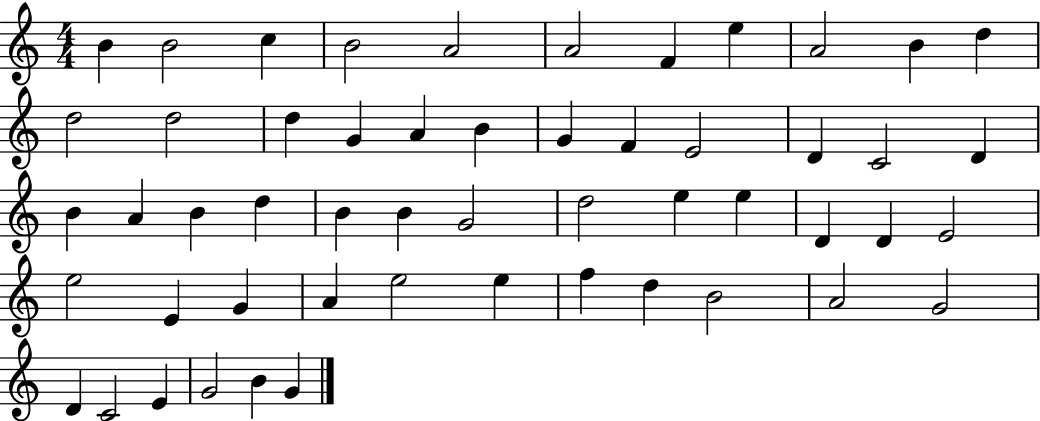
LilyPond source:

{
  \clef treble
  \numericTimeSignature
  \time 4/4
  \key c \major
  b'4 b'2 c''4 | b'2 a'2 | a'2 f'4 e''4 | a'2 b'4 d''4 | \break d''2 d''2 | d''4 g'4 a'4 b'4 | g'4 f'4 e'2 | d'4 c'2 d'4 | \break b'4 a'4 b'4 d''4 | b'4 b'4 g'2 | d''2 e''4 e''4 | d'4 d'4 e'2 | \break e''2 e'4 g'4 | a'4 e''2 e''4 | f''4 d''4 b'2 | a'2 g'2 | \break d'4 c'2 e'4 | g'2 b'4 g'4 | \bar "|."
}